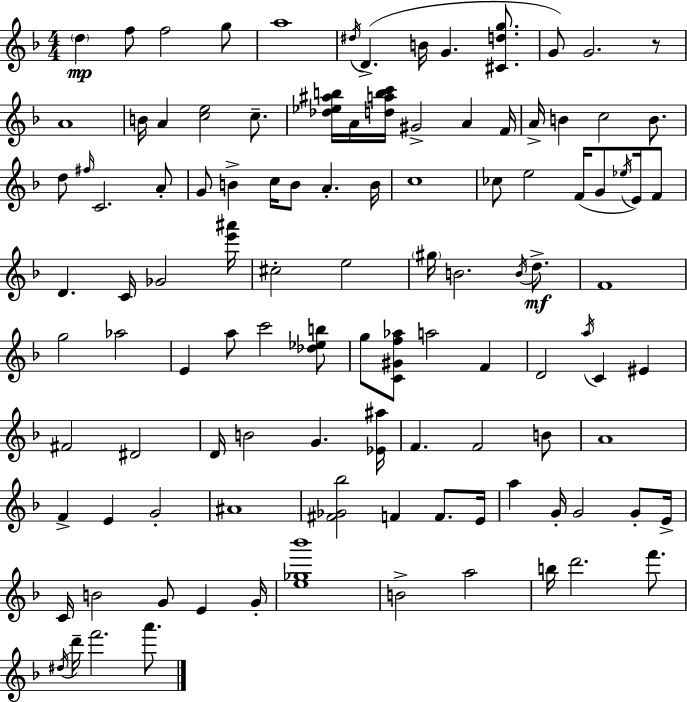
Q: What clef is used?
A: treble